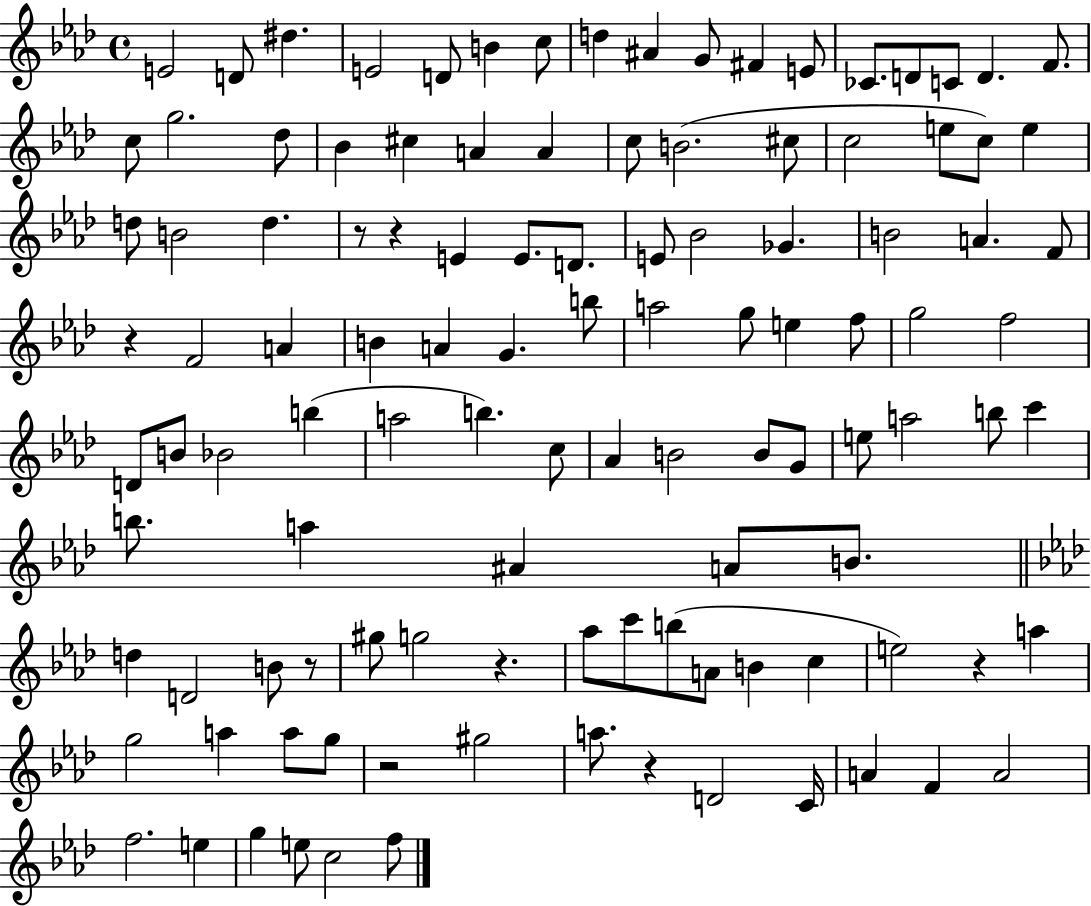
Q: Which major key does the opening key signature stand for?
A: Ab major